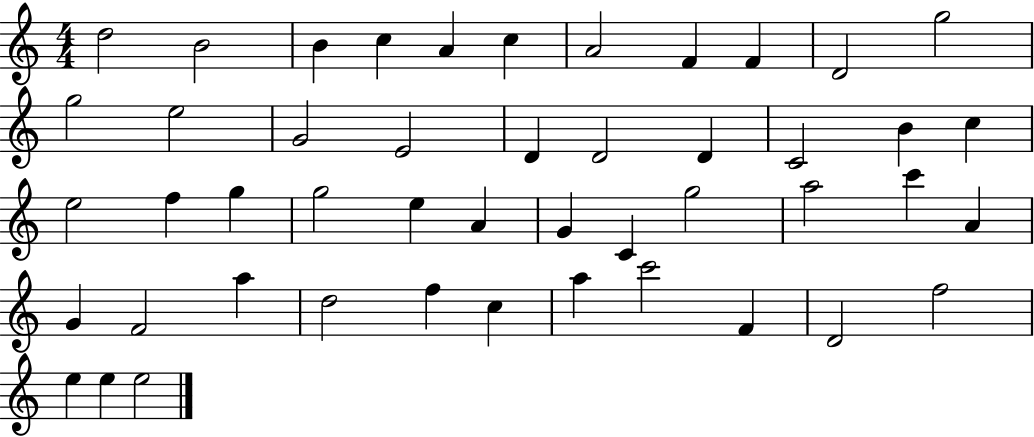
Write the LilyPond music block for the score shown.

{
  \clef treble
  \numericTimeSignature
  \time 4/4
  \key c \major
  d''2 b'2 | b'4 c''4 a'4 c''4 | a'2 f'4 f'4 | d'2 g''2 | \break g''2 e''2 | g'2 e'2 | d'4 d'2 d'4 | c'2 b'4 c''4 | \break e''2 f''4 g''4 | g''2 e''4 a'4 | g'4 c'4 g''2 | a''2 c'''4 a'4 | \break g'4 f'2 a''4 | d''2 f''4 c''4 | a''4 c'''2 f'4 | d'2 f''2 | \break e''4 e''4 e''2 | \bar "|."
}